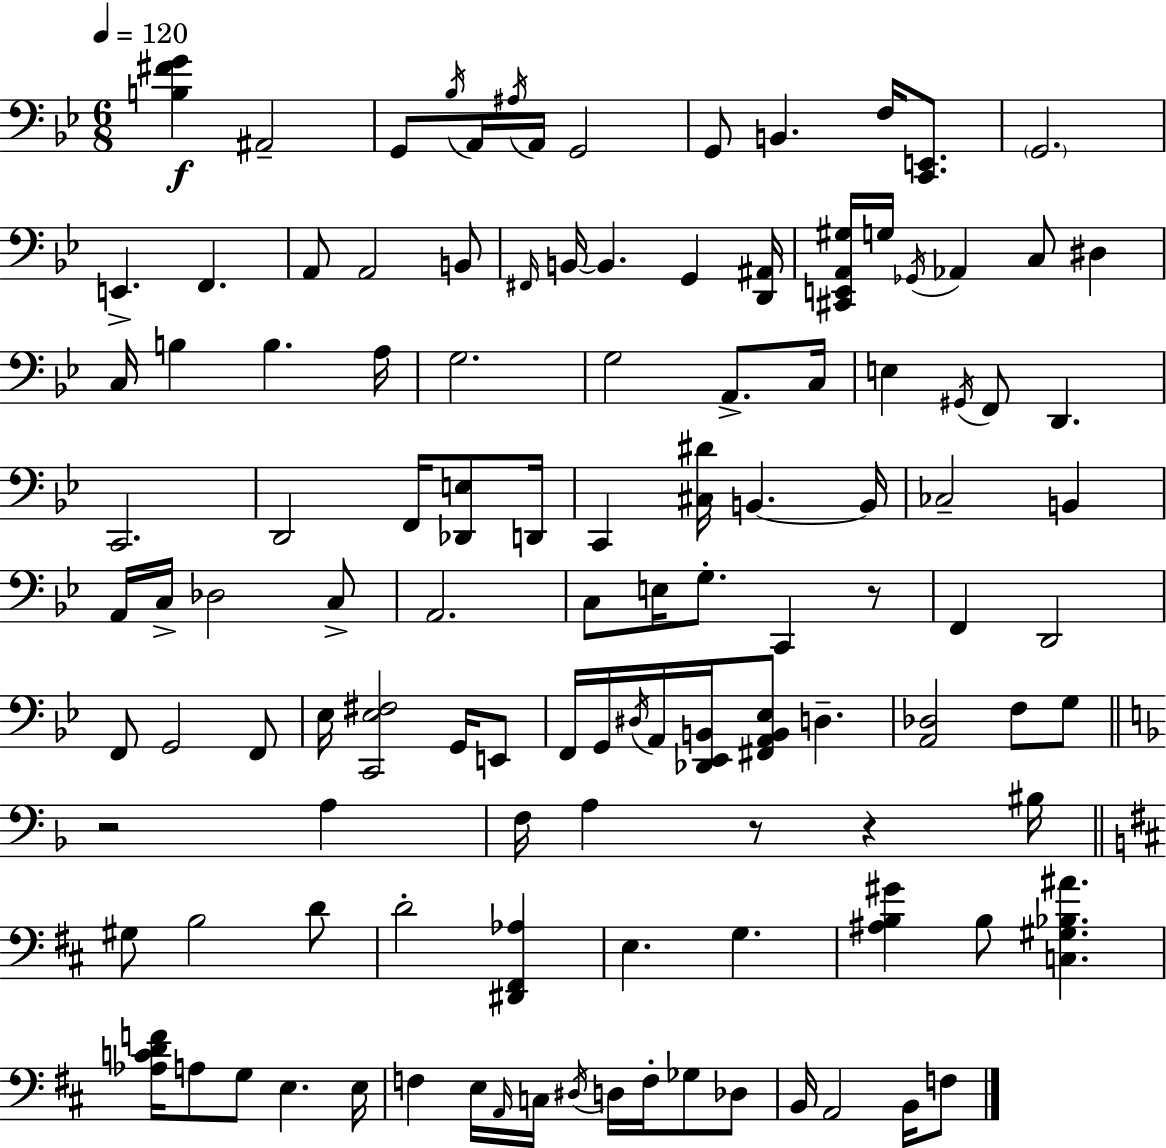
[B3,F#4,G4]/q A#2/h G2/e {Bb3/s} A2/s {A#3/s} A2/s G2/h G2/e B2/q. F3/s [C2,E2]/e. G2/h. E2/q. F2/q. A2/e A2/h B2/e {F#2/s} B2/s B2/q. G2/q [D2,A#2]/s [C#2,E2,A2,G#3]/s G3/s {Gb2/s} Ab2/q C3/e D#3/q C3/s B3/q B3/q. A3/s G3/h. G3/h A2/e. C3/s E3/q {G#2/s} F2/e D2/q. C2/h. D2/h F2/s [Db2,E3]/e D2/s C2/q [C#3,D#4]/s B2/q. B2/s Cb3/h B2/q A2/s C3/s Db3/h C3/e A2/h. C3/e E3/s G3/e. C2/q R/e F2/q D2/h F2/e G2/h F2/e Eb3/s [C2,Eb3,F#3]/h G2/s E2/e F2/s G2/s {D#3/s} A2/s [Db2,Eb2,B2]/s [F#2,A2,B2,Eb3]/e D3/q. [A2,Db3]/h F3/e G3/e R/h A3/q F3/s A3/q R/e R/q B#3/s G#3/e B3/h D4/e D4/h [D#2,F#2,Ab3]/q E3/q. G3/q. [A#3,B3,G#4]/q B3/e [C3,G#3,Bb3,A#4]/q. [Ab3,C4,D4,F4]/s A3/e G3/e E3/q. E3/s F3/q E3/s {A2/s} C3/s {D#3/s} D3/s F3/s Gb3/e Db3/e B2/s A2/h B2/s F3/e